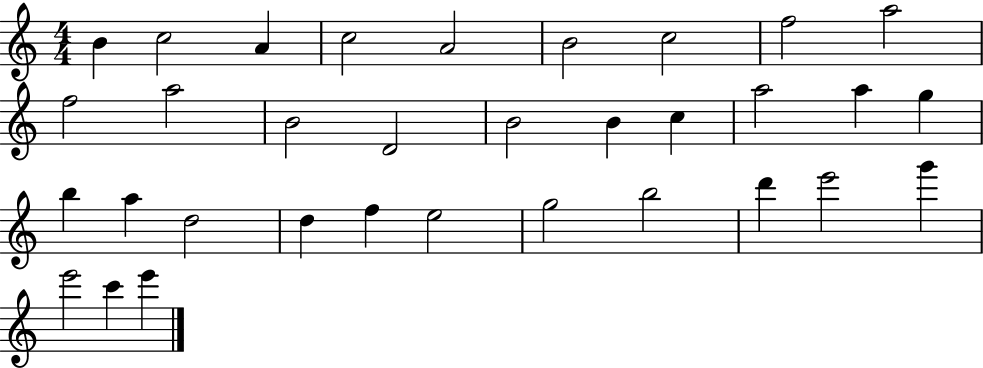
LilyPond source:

{
  \clef treble
  \numericTimeSignature
  \time 4/4
  \key c \major
  b'4 c''2 a'4 | c''2 a'2 | b'2 c''2 | f''2 a''2 | \break f''2 a''2 | b'2 d'2 | b'2 b'4 c''4 | a''2 a''4 g''4 | \break b''4 a''4 d''2 | d''4 f''4 e''2 | g''2 b''2 | d'''4 e'''2 g'''4 | \break e'''2 c'''4 e'''4 | \bar "|."
}